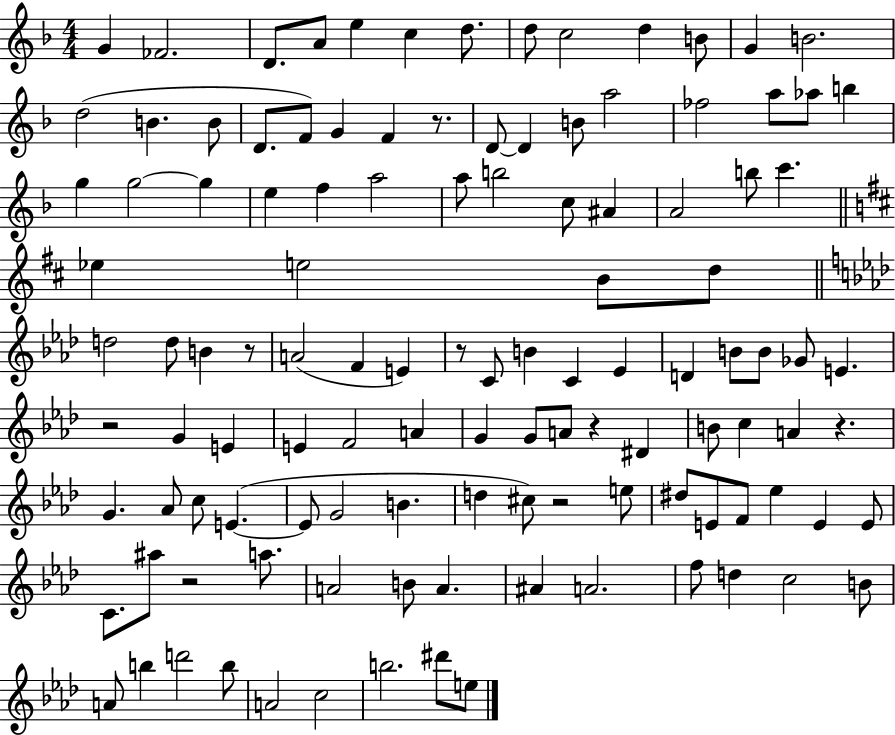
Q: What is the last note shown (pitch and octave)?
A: E5